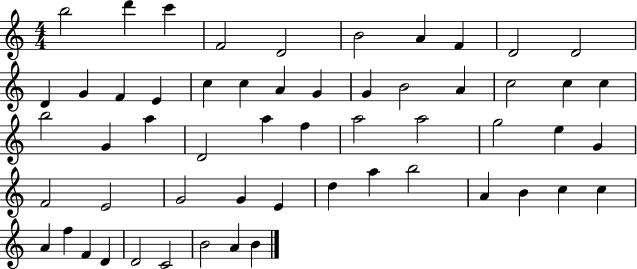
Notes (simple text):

B5/h D6/q C6/q F4/h D4/h B4/h A4/q F4/q D4/h D4/h D4/q G4/q F4/q E4/q C5/q C5/q A4/q G4/q G4/q B4/h A4/q C5/h C5/q C5/q B5/h G4/q A5/q D4/h A5/q F5/q A5/h A5/h G5/h E5/q G4/q F4/h E4/h G4/h G4/q E4/q D5/q A5/q B5/h A4/q B4/q C5/q C5/q A4/q F5/q F4/q D4/q D4/h C4/h B4/h A4/q B4/q